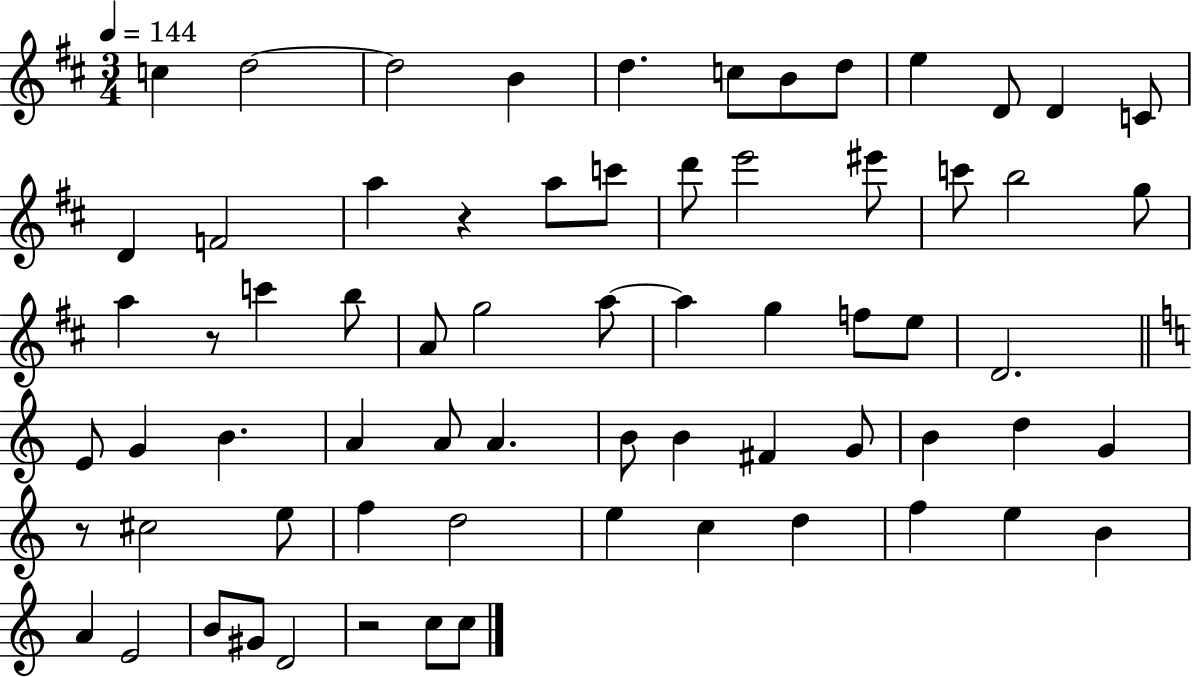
C5/q D5/h D5/h B4/q D5/q. C5/e B4/e D5/e E5/q D4/e D4/q C4/e D4/q F4/h A5/q R/q A5/e C6/e D6/e E6/h E#6/e C6/e B5/h G5/e A5/q R/e C6/q B5/e A4/e G5/h A5/e A5/q G5/q F5/e E5/e D4/h. E4/e G4/q B4/q. A4/q A4/e A4/q. B4/e B4/q F#4/q G4/e B4/q D5/q G4/q R/e C#5/h E5/e F5/q D5/h E5/q C5/q D5/q F5/q E5/q B4/q A4/q E4/h B4/e G#4/e D4/h R/h C5/e C5/e